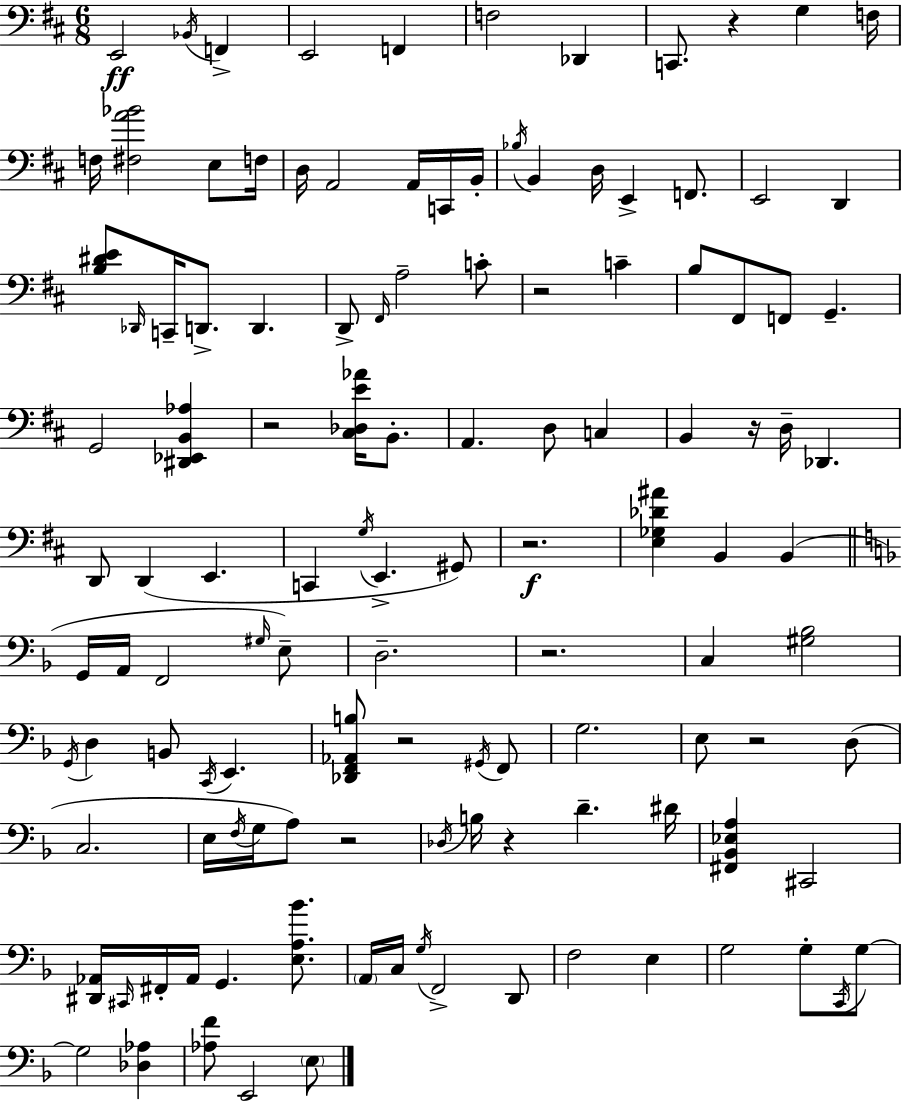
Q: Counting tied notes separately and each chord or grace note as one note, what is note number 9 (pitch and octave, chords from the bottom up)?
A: G3